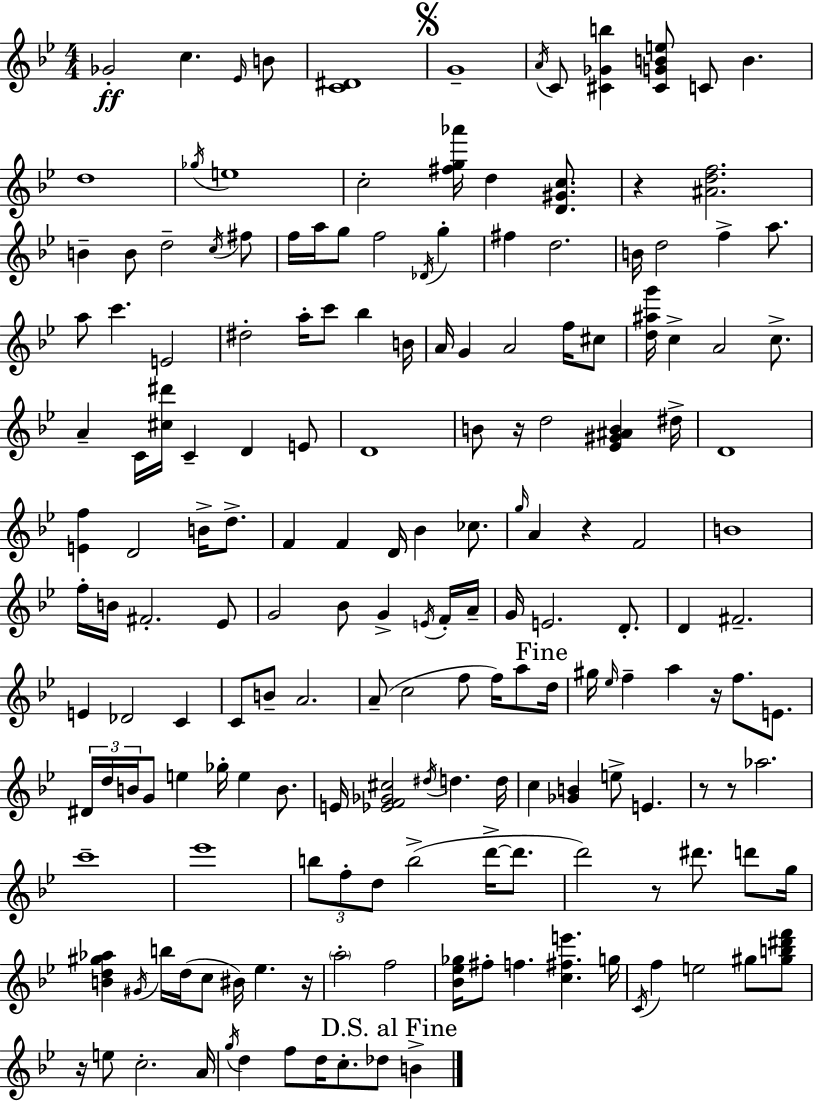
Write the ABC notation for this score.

X:1
T:
M:4/4
L:1/8
K:Bb
!ff!._G4 c3 {E/2} =B | [C^D]8 !segno!| !tenuto!G8 | {/A/2} C [^C_G=b]2 [^C=G=B=e] =C =B3 |
d8 | {/_g/2} =e8 | .c4 [^fg_a']/2 d2 [D^Gc]3/2 | z2 [^Adf]6 |
!tenuto!=B2 =B !tenuto!d4 {/c/2} ^f | f/2 a/2 g f4 {/_D/2} .g2 | ^f2 d6 | =B/2 d4 !accent!f2 a3/2 |
a c'3 =E4 | .^d4 .a/2 c' b2 =B/2 | A/2 G2 A4 f/2 ^c | [d^ag']/2 !accent!c2 =A4 !accent!c3/2 |
!tenuto!A2 C/2 [^c^d']/2 !tenuto!=C2 =D2 =E | D8 | =B z/2 d4 [E^G^A=B]2 !accent!^d/2 | D8 |
[=Ef]2 D4 !accent!=B/2 !accent!d3/2 | F2 F2 D/2 B2 _c3/2 | {g/2} A2 z2 F4 | =B8 |
.f/2 =B/2 .^F6 E | G4 B !accent!G2 {/=E/2} .F/2 !tenuto!A/2 | G/2 =E6 .D3/2 | D2 !tenuto!^F6 |
=E2 _D4 C2 | C !tenuto!=B A6 | (!tenuto!A c4 f f/2) a d/2 "^Fine"| ^g/2 {e/2} !tenuto!f2 a2 z/2 f3/2 =E3/2 |
(3^D/2 =d/2 =B/2 G =e2 ._g/2 =e2 =B3/2 | =E/2 [_EF_G^c]4 {/^d/2} =d3 =d/2 | c2 [_G=B]2 !accent!=e =E3 | z z _a6 |
!tenuto!c'8 | e'8 | (3=b .f d (!accent!=b4 !accent!d'/2- d'3/2 | d'4) z ^d'3/2 =d' g/2 |
[=Bd^g_a]2 {/^G/2} =b/2 (d/2 c ^B/2) e3 z/2 | .a4 f4 | [Be_g]/2 .^f =f3 [c^f=e']3 =g/2 | {/C/2} f2 =e4 ^g [^g=b^d'f'] |
z/2 =e .c6 A/2 | {/g/2} d2 f d/2 .c3/2 _d !accent!=B2 "^D.S. al Fine"|]